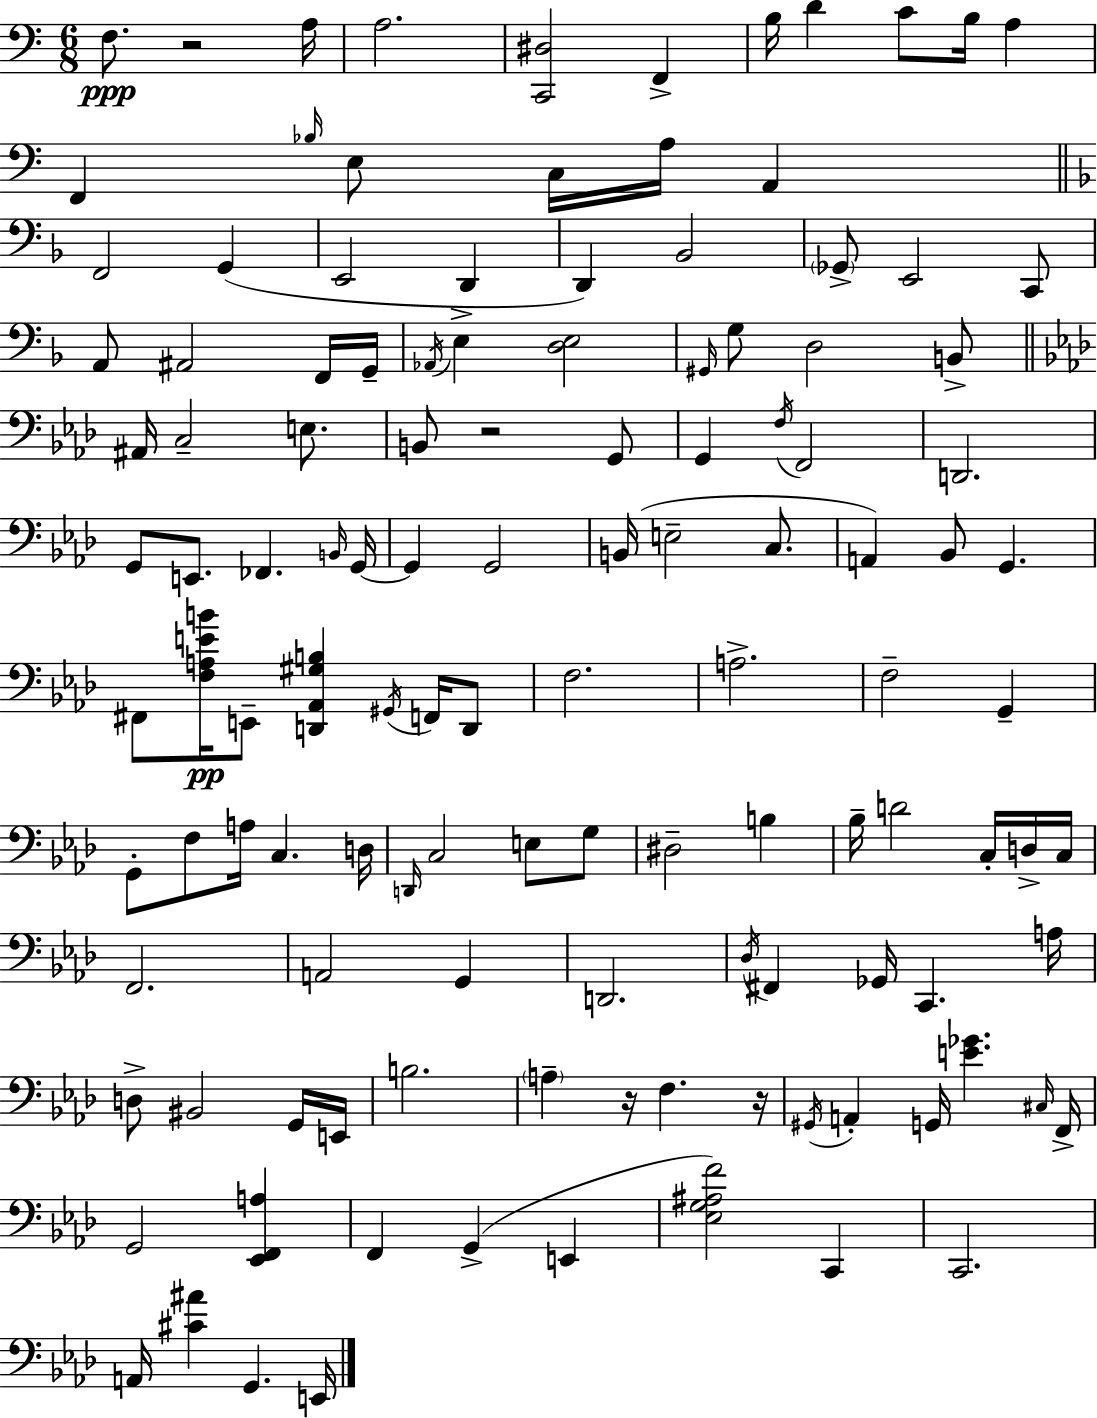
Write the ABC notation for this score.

X:1
T:
M:6/8
L:1/8
K:C clef=bass
!ppp!F,3/2 z4 A,/2 | A,6 | [C,,^D,]4 !accent!F,,2 | B,/2 D2 C B,/2 A,2 |
F,,2 {_B,/2} E, C,/2 A,/2 A,,2 ||
K:F clef=bass
F,,4 (G,,2 | E,,4 D,,2 | D,,2) B,,4 | !accent!_G,, E,,4 C,, |
A,, ^A,,4 F,,/2 !tenuto!G,,/2 | {/_A,,/2} !accent!E,2 [D,E,]4 | {^G,,/2} =G, D,4 !accent!=B,, ||
K:Fm clef=bass
^A,,/2 !tenuto!C,4 =E,3/2 | =B,, z4 G,, | G,,2 {/F,/2} F,,4 | =D,,6 |
G,, =E,,3/2 _F,,3 {=B,,/2} G,,/2- | G,,2 G,,4 | (=B,,/2 !tenuto!=E,4 C,3/2 | =A,,2) B,, G,,3 |
^F,, !pp![=F,=A,=E=B]/2 !tenuto!=E,, [=D,,_A,,^G,=B,]2 {/^G,,/2} =F,,/2 =D,, | F,6 | !accent!=A,6 | !tenuto!F,4 !tenuto!G,,2 |
.G,, F, =A,/2 C,3 =D,/2 | {=D,,/2} C,4 =E, G, | !tenuto!^D,4 =B,2 | !tenuto!B,/2 =D4 .C,/2 !accent!=D,/2 C,/2 |
F,,6 | =A,,4 G,,2 | =D,,6 | {/D,/2} ^F,,2 _G,,/2 C,,3 =A,/2 |
!accent!=D, ^B,,4 G,,/2 =E,,/2 | =B,6 | !tenuto!=A,2 z/2 F,3 z/2 | {/^G,,/2} .=A,,2 =G,,/2 [=E_G]3 {^C,/2} !accent!F,,/2 |
G,,4 [E,,F,,=A,]2 | F,,2 (!accent!G,,2 =E,,2 | [E,G,^A,F]4) C,,2 | C,,6 |
=A,,/2 [^C^A]2 G,,3 =E,,/2 |]